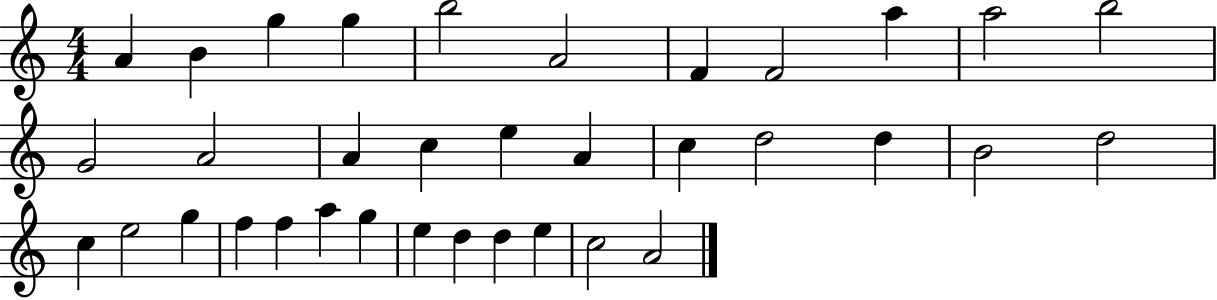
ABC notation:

X:1
T:
M:4/4
L:1/8
K:C
A2 B2 g2 g2 | b4 A4 | F2 F4 a2 | a4 b4 |
G4 A4 | A2 c2 e2 A2 | c2 d4 d2 | B4 d4 |
c2 e4 g2 | f2 f2 a2 g2 | e2 d2 d2 e2 | c4 A4 |]